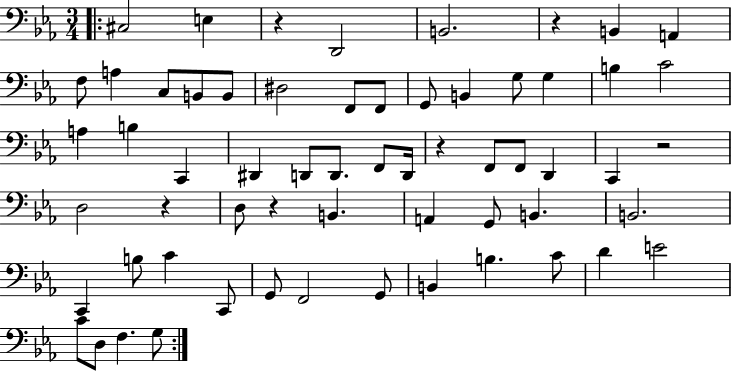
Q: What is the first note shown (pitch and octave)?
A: C#3